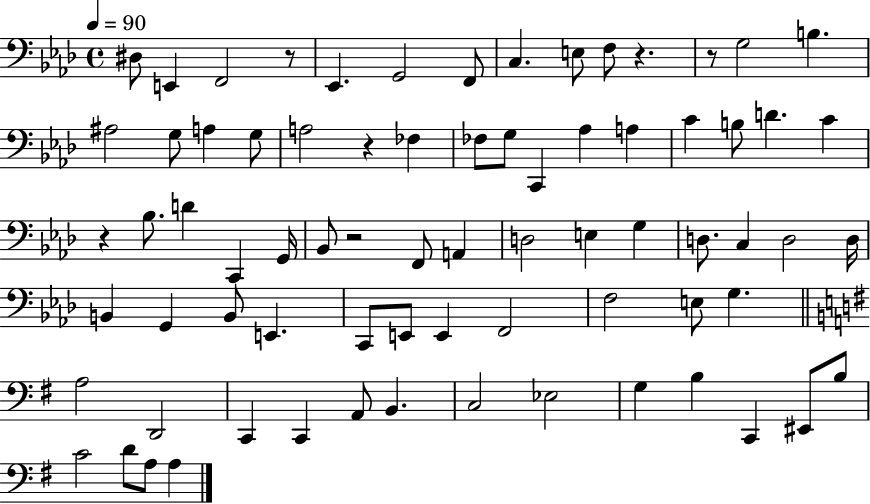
X:1
T:
M:C
L:1/8
Q:1/4=90
K:Ab clef=bass
^D, =E,,2 F,,4 z | E,,3 G,,4 F,, | C,3 =E, F, z3 | z G,4 =B,3 |
^A,4 G, =A,2 G, | =A,4 z2 _F,2 | _F, G, C,,2 A,2 =A,2 | C2 =B, =D3 C2 |
z2 B,3/2 =D2 C,,2 G,,/2 | B,, z4 F,, =A,,2 | =D,4 =E,2 G,2 | =D,3/2 C,2 =D,4 =D,/2 |
=B,,2 G,,2 =B,, =E,,3 | C,, =E,, =E,,2 F,,4 | F,4 =E, G,3 ||
K:G clef=bass
A,4 D,,4 | C,,2 C,,2 A,, B,,3 | C,4 _E,4 | G,2 B,2 C,,2 ^E,, B, |
C4 D A, A,2 |]